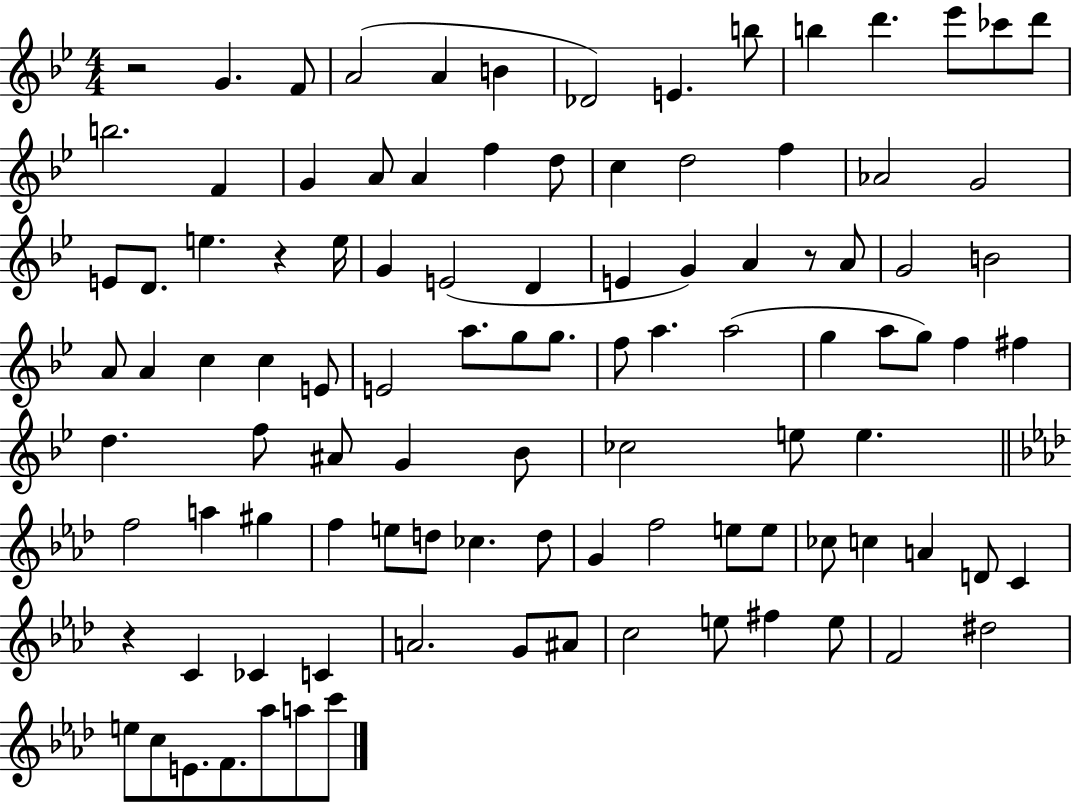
R/h G4/q. F4/e A4/h A4/q B4/q Db4/h E4/q. B5/e B5/q D6/q. Eb6/e Cb6/e D6/e B5/h. F4/q G4/q A4/e A4/q F5/q D5/e C5/q D5/h F5/q Ab4/h G4/h E4/e D4/e. E5/q. R/q E5/s G4/q E4/h D4/q E4/q G4/q A4/q R/e A4/e G4/h B4/h A4/e A4/q C5/q C5/q E4/e E4/h A5/e. G5/e G5/e. F5/e A5/q. A5/h G5/q A5/e G5/e F5/q F#5/q D5/q. F5/e A#4/e G4/q Bb4/e Cb5/h E5/e E5/q. F5/h A5/q G#5/q F5/q E5/e D5/e Cb5/q. D5/e G4/q F5/h E5/e E5/e Cb5/e C5/q A4/q D4/e C4/q R/q C4/q Cb4/q C4/q A4/h. G4/e A#4/e C5/h E5/e F#5/q E5/e F4/h D#5/h E5/e C5/e E4/e. F4/e. Ab5/e A5/e C6/e